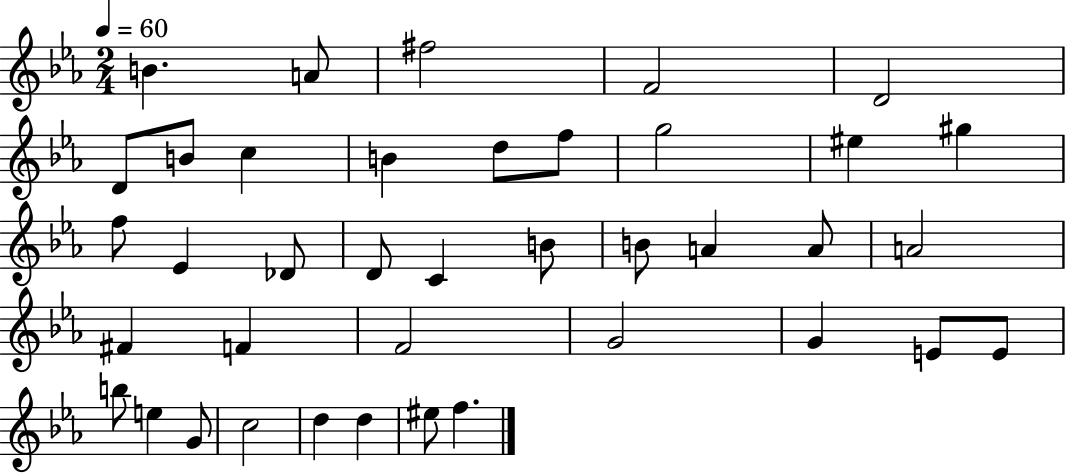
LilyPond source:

{
  \clef treble
  \numericTimeSignature
  \time 2/4
  \key ees \major
  \tempo 4 = 60
  b'4. a'8 | fis''2 | f'2 | d'2 | \break d'8 b'8 c''4 | b'4 d''8 f''8 | g''2 | eis''4 gis''4 | \break f''8 ees'4 des'8 | d'8 c'4 b'8 | b'8 a'4 a'8 | a'2 | \break fis'4 f'4 | f'2 | g'2 | g'4 e'8 e'8 | \break b''8 e''4 g'8 | c''2 | d''4 d''4 | eis''8 f''4. | \break \bar "|."
}